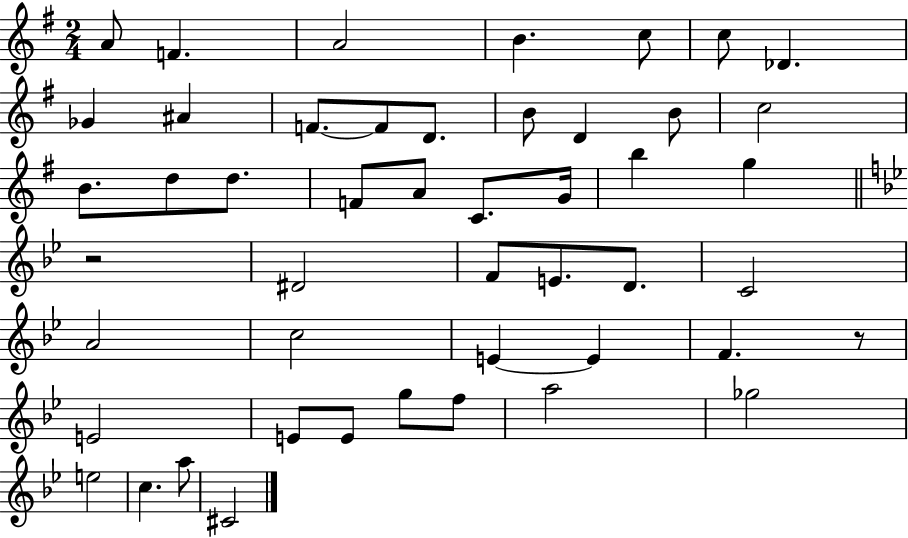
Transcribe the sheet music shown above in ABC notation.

X:1
T:
M:2/4
L:1/8
K:G
A =F3 | A4 | B3 c | c _D3 |
_G2 ^A2 | =F3/2- =F D3/2 | B D2 B | c4 |
B3/2 d d3/2 | =F A C3/2 G/2 | b2 g2 ||
K:Gm
z4 | ^D4 | F =E3/2 D3/2 | C4 |
A4 | c4 | =E2- =E2 | F3 z |
=E4 | =E =E g f | a4 | _g4 |
=e4 | c3 a | ^C4 |]